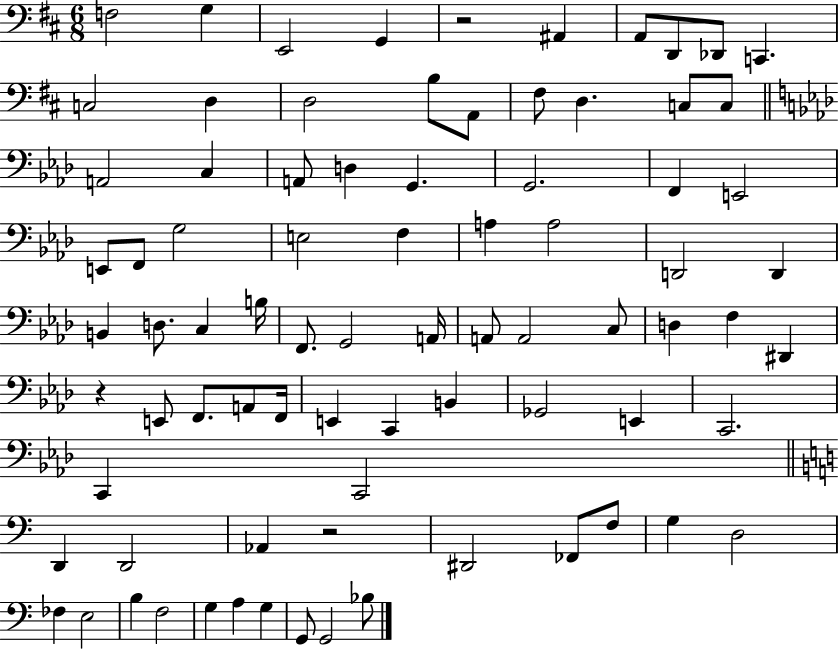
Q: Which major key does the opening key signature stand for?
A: D major